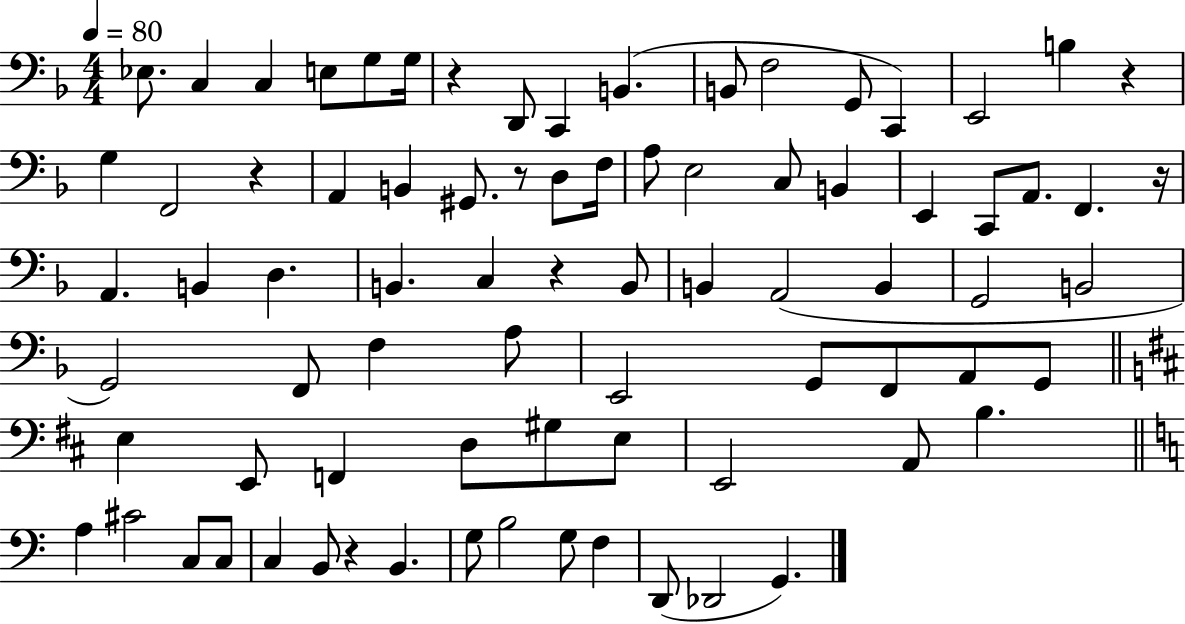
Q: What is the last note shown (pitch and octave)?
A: G2